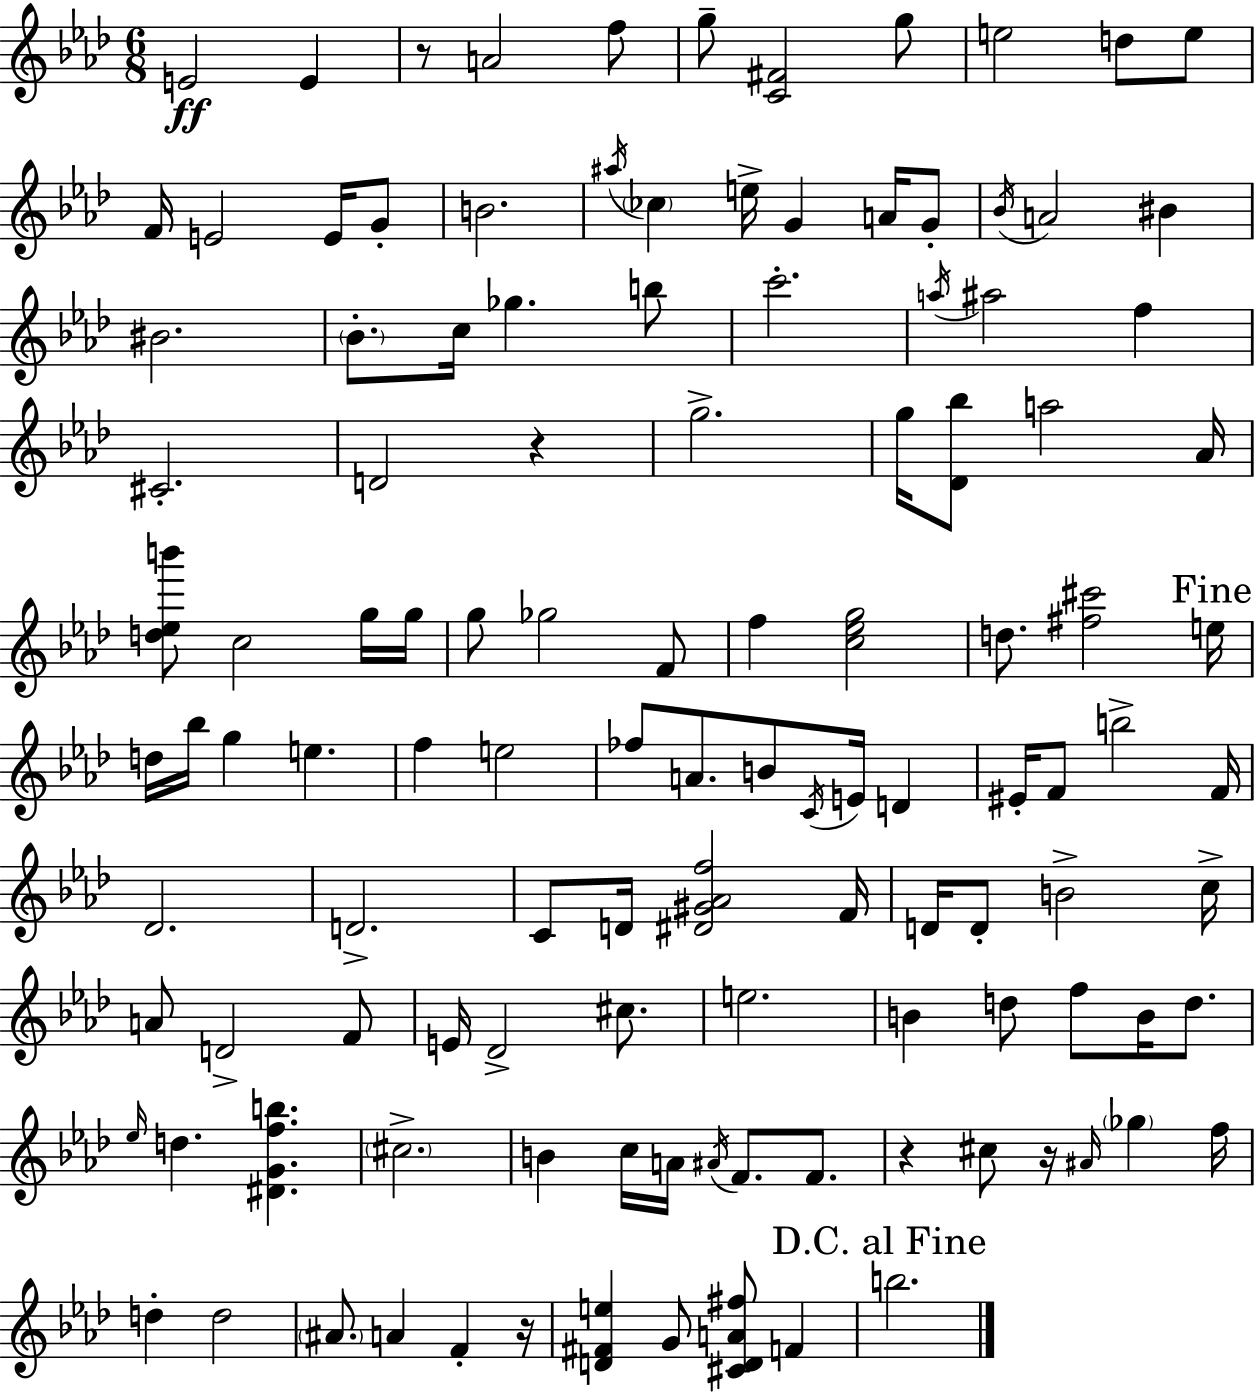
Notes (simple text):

E4/h E4/q R/e A4/h F5/e G5/e [C4,F#4]/h G5/e E5/h D5/e E5/e F4/s E4/h E4/s G4/e B4/h. {A#5/s} Cb5/q E5/s G4/q A4/s G4/e {Bb4/s} A4/h B#4/q B#4/h. Bb4/e. C5/s Gb5/q. B5/e C6/h. {A5/s} A#5/h F5/q C#4/h. D4/h R/q G5/h. G5/s [Db4,Bb5]/e A5/h Ab4/s [D5,Eb5,B6]/e C5/h G5/s G5/s G5/e Gb5/h F4/e F5/q [C5,Eb5,G5]/h D5/e. [F#5,C#6]/h E5/s D5/s Bb5/s G5/q E5/q. F5/q E5/h Fb5/e A4/e. B4/e {C4/s} E4/s D4/q E#4/s F4/e B5/h F4/s Db4/h. D4/h. C4/e D4/s [D#4,G#4,Ab4,F5]/h F4/s D4/s D4/e B4/h C5/s A4/e D4/h F4/e E4/s Db4/h C#5/e. E5/h. B4/q D5/e F5/e B4/s D5/e. {Eb5/s} D5/q. [D#4,G4,F5,B5]/q. C#5/h. B4/q C5/s A4/s {A#4/s} F4/e. F4/e. R/q C#5/e R/s {A#4/s} Gb5/q F5/s D5/q D5/h A#4/e. A4/q F4/q R/s [D4,F#4,E5]/q G4/e [C#4,D4,A4,F#5]/e F4/q B5/h.